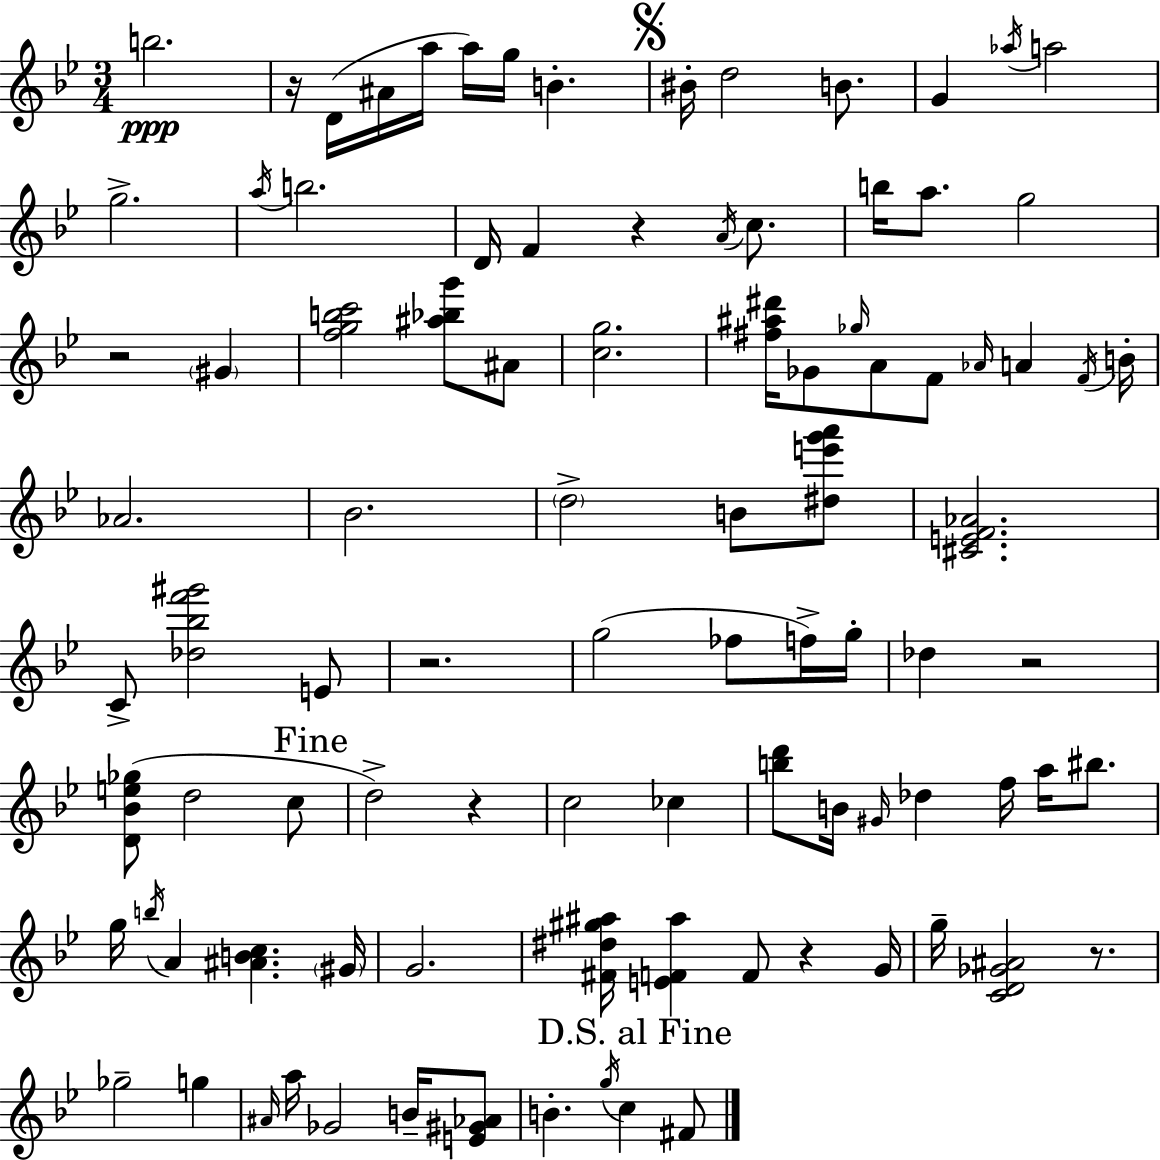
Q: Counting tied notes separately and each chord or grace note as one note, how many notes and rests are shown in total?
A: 95